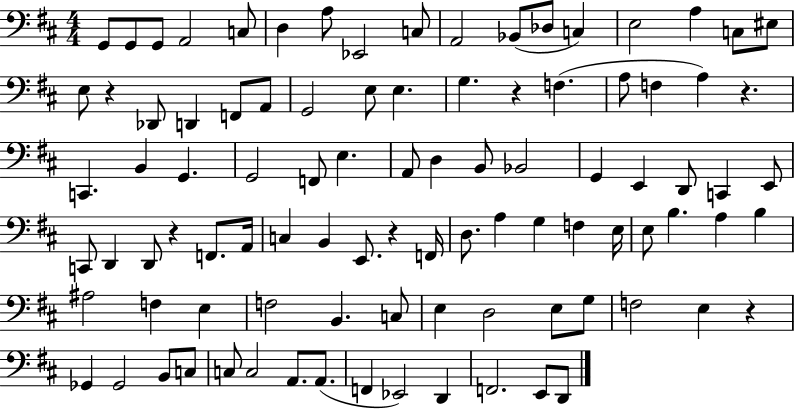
X:1
T:
M:4/4
L:1/8
K:D clef=bass
G,, G,, G,, A,,4 =C, | D,2 A, _E,,4 =C, | A,,4 (_B,, _D, =C,2) | E,4 A,2 =C, ^E, |
E, z2 _D,, =D,,2 =F,, A,, | G,,4 E, E,3 | G,3 z2 (=F,3 | A, =F,2 A,2) z3 |
=C,,3 B,,2 G,,3 | G,,4 =F,, E,3 | A,, D,2 B,, _B,,4 | G,,2 E,,2 D,, =C,,2 E,, |
=C,, D,,2 D,, z2 =F,,3/2 A,,/2 | =C,2 B,,2 E,,3/2 z2 =F,,/2 | D,3/2 A,2 G,2 =F,2 E,/2 | E, B,3 A,2 B,2 |
^A,4 =F,2 E,2 | =F,4 B,,3 =C, | E,2 D,4 E, G, | =F,4 E,2 z2 |
_G,,2 _G,,4 B,, =C, | =C, =C,4 A,,3/2 (A,,3/2 | =F,,2 _E,,4) D,,2 | =F,,6 E,, D,, |]